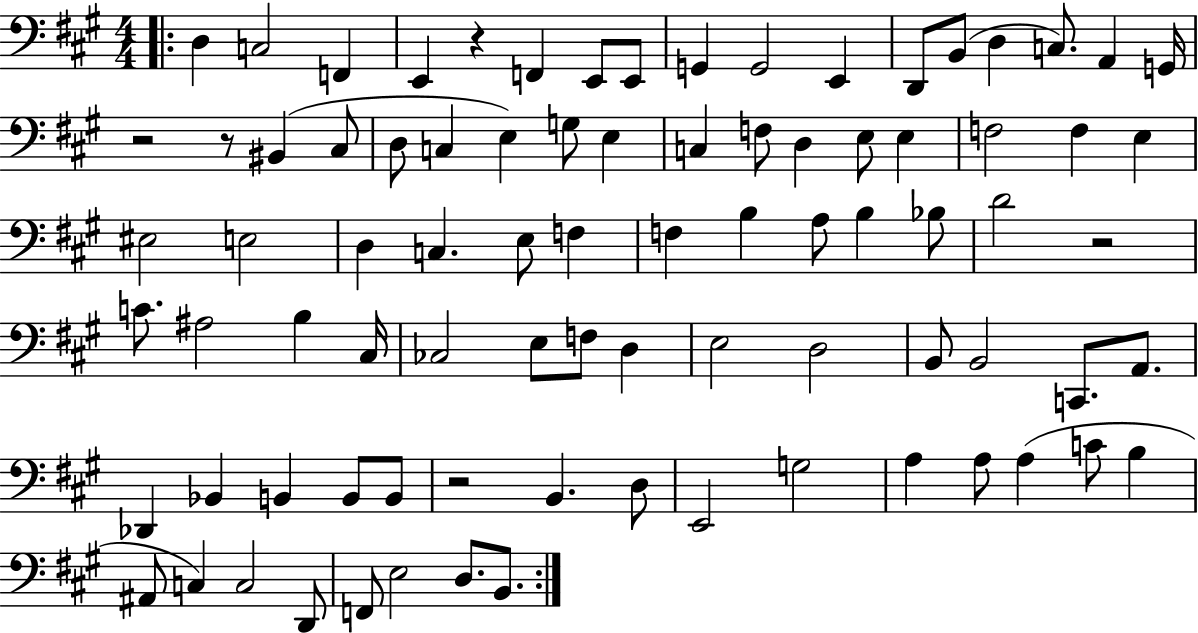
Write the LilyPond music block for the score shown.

{
  \clef bass
  \numericTimeSignature
  \time 4/4
  \key a \major
  \repeat volta 2 { \bar ".|:" d4 c2 f,4 | e,4 r4 f,4 e,8 e,8 | g,4 g,2 e,4 | d,8 b,8( d4 c8.) a,4 g,16 | \break r2 r8 bis,4( cis8 | d8 c4 e4) g8 e4 | c4 f8 d4 e8 e4 | f2 f4 e4 | \break eis2 e2 | d4 c4. e8 f4 | f4 b4 a8 b4 bes8 | d'2 r2 | \break c'8. ais2 b4 cis16 | ces2 e8 f8 d4 | e2 d2 | b,8 b,2 c,8. a,8. | \break des,4 bes,4 b,4 b,8 b,8 | r2 b,4. d8 | e,2 g2 | a4 a8 a4( c'8 b4 | \break ais,8 c4) c2 d,8 | f,8 e2 d8. b,8. | }
}